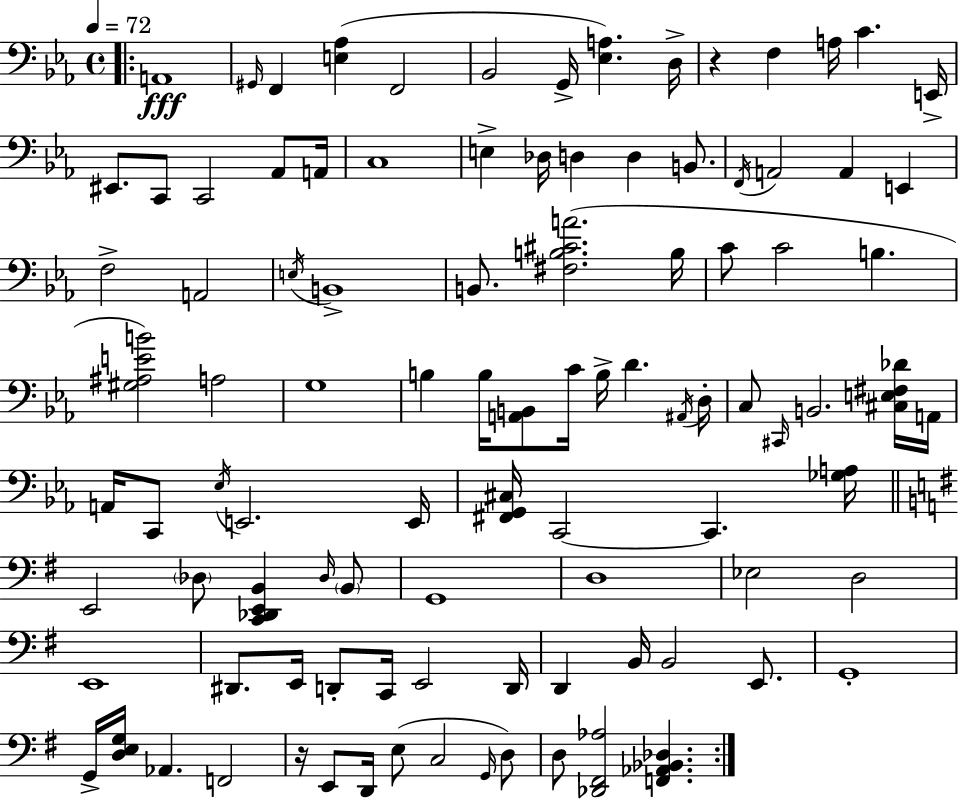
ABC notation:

X:1
T:
M:C
L:1/8
Q:1/4=72
K:Eb clef=bass
|: !fff!=A,,8 | {^G,,/2} F,,2 ([=E,A,]2 F,,4 | B,,4 !accent!G,,/2 [E,=A,]3) !accent!D,/2 | z2 F,2 =A,/2 C3 !accent!=E,,/2 |
^E,,3/2 C,, C,,4 A,, =A,,/2 | C,8 | !accent!=E,2 _D,/2 =D,2 =D,2 =B,,3/2 | {/F,,/2} =A,,4 =A,,2 =E,,2 |
!accent!F,4 =A,,4 | {/=E,/2} !accent!=B,,8 | =B,,3/2 ([^F,=B,^C=A]6 =B,/2 | C C4 =B,3 |
[^G,^A,=E=B]4) =A,4 | G,8 | =B,2 =B,/2 [=A,,=B,,] C/2 !accent!=B,/2 D3 {/^A,,/2} .D,/2 | C, {^C,,/2} =B,,6 [^C,=E,^F,_D]/2 =A,,/2 |
=A,,/2 C,, {/E,/2} =E,,6 =E,,/2 | [^F,,G,,^C,]/2 =C,,4- =C,,3 [_G,=A,]/2 ||
K:Em clef=bass
E,,4 _D, [C,,_D,,E,,B,,]2 {_D,/2} B,, | G,,8 | D,8 | _E,4 D,4 |
E,,8 | ^D,,3/2 E,,/2 .=D,, C,,/2 E,,4 =D,,/2 | D,,2 B,,/2 B,,4 E,,3/2 | .G,,8 |
!accent!G,,/2 [D,E,G,]/2 _A,,3 =F,,4 | z/2 E,, D,,/2 (E, C,4 {G,,/2} D,) | D, [_D,,F,,_A,]4 [=F,,_A,,_B,,_D,]3 :|